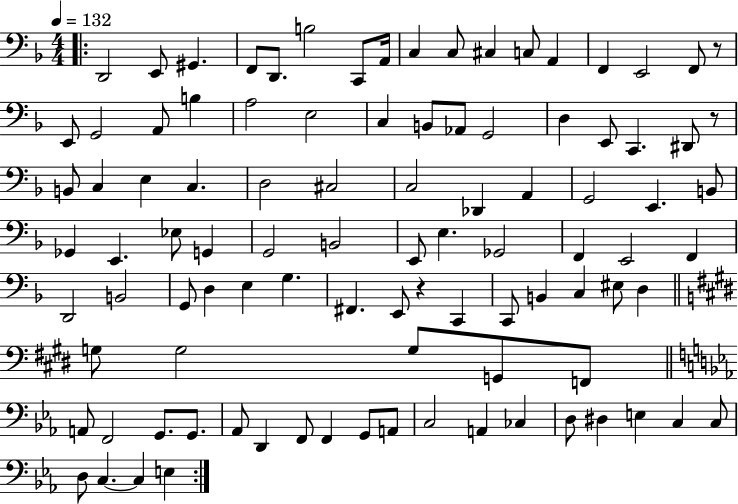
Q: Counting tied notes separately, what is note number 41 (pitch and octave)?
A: E2